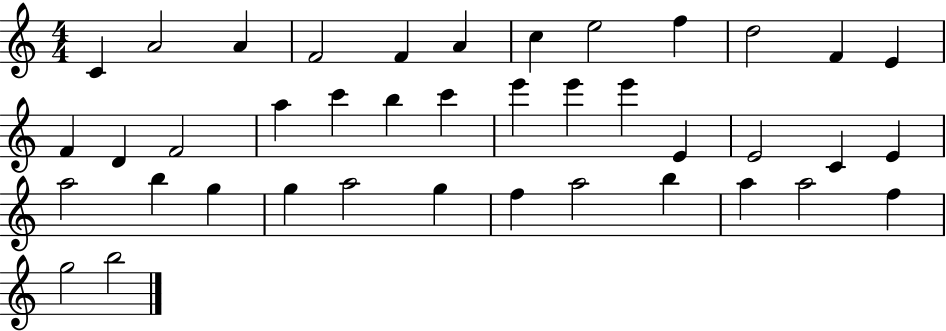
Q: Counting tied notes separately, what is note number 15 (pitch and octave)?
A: F4